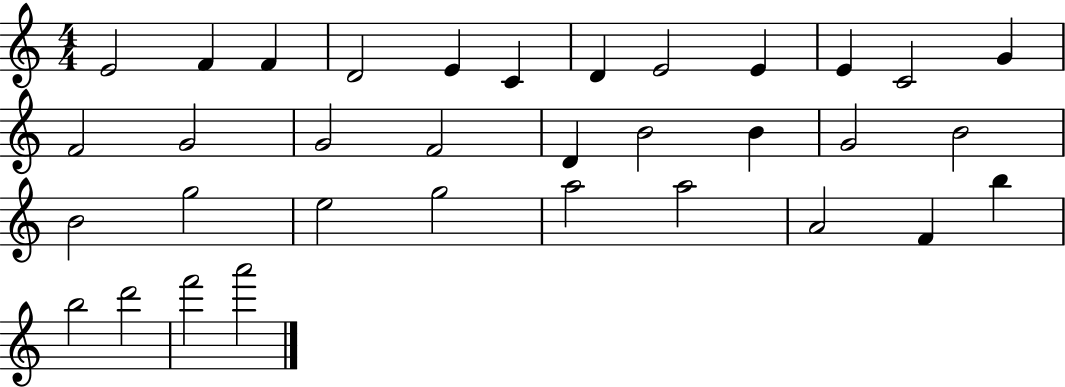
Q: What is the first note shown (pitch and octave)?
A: E4